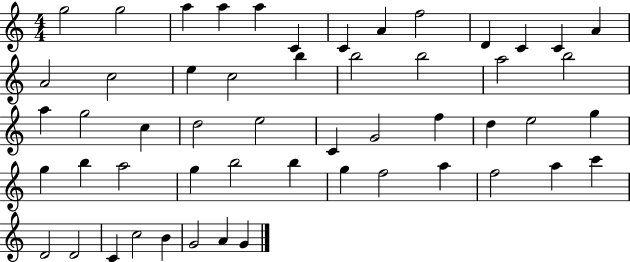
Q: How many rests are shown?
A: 0